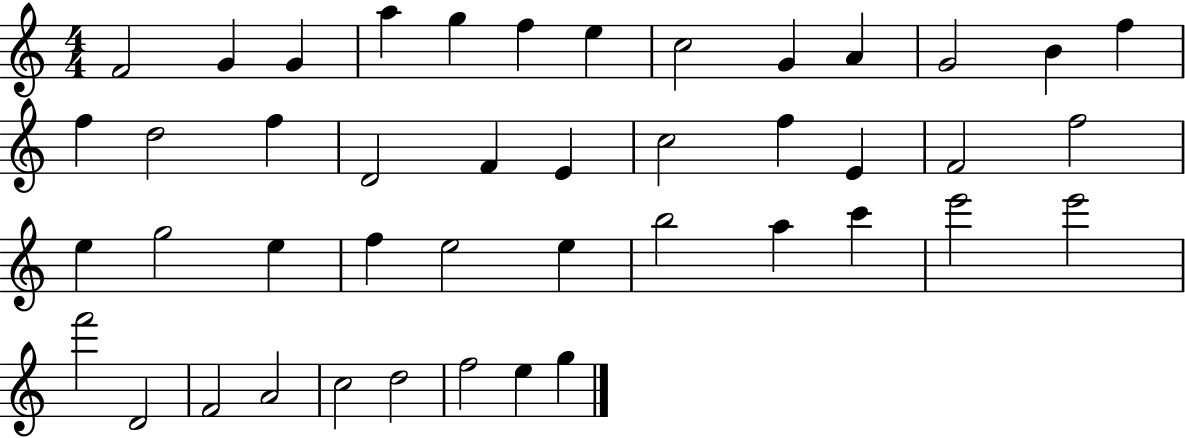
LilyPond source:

{
  \clef treble
  \numericTimeSignature
  \time 4/4
  \key c \major
  f'2 g'4 g'4 | a''4 g''4 f''4 e''4 | c''2 g'4 a'4 | g'2 b'4 f''4 | \break f''4 d''2 f''4 | d'2 f'4 e'4 | c''2 f''4 e'4 | f'2 f''2 | \break e''4 g''2 e''4 | f''4 e''2 e''4 | b''2 a''4 c'''4 | e'''2 e'''2 | \break f'''2 d'2 | f'2 a'2 | c''2 d''2 | f''2 e''4 g''4 | \break \bar "|."
}